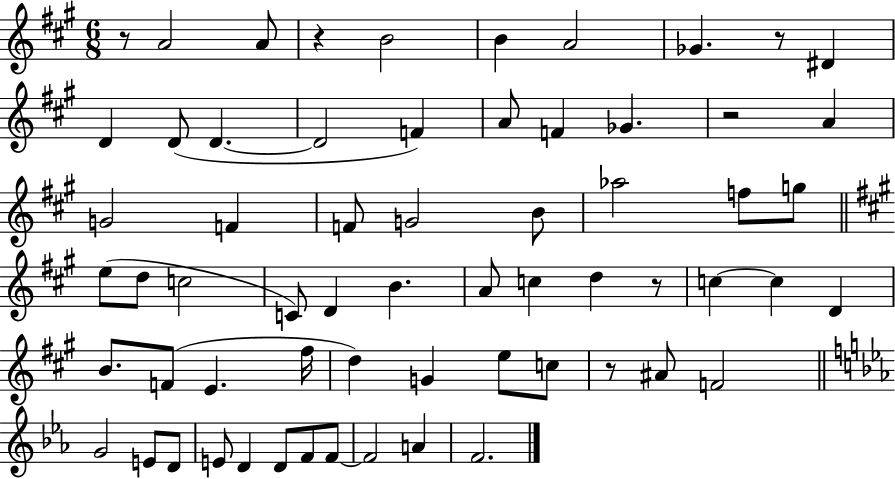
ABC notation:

X:1
T:
M:6/8
L:1/8
K:A
z A4 A | z2 B4 | B2 A4 | _G3 z ^D2 |
D2 (D D3- | D4 =F2) | A =F2 _G3 | z4 A2 |
=G4 =F2 | =F =G4 B | _a4 =f =g ||
K:A
(e d =c4 | =C) D2 B3 | A =c2 d2 z | =c2- =c2 D2 |
B3/2 (=F E3 ^f/2 | d2) =G2 e =c | z ^A =F4 ||
K:Cm
G4 =E D | =E D2 D F F- | F4 =A2 | F6 |]